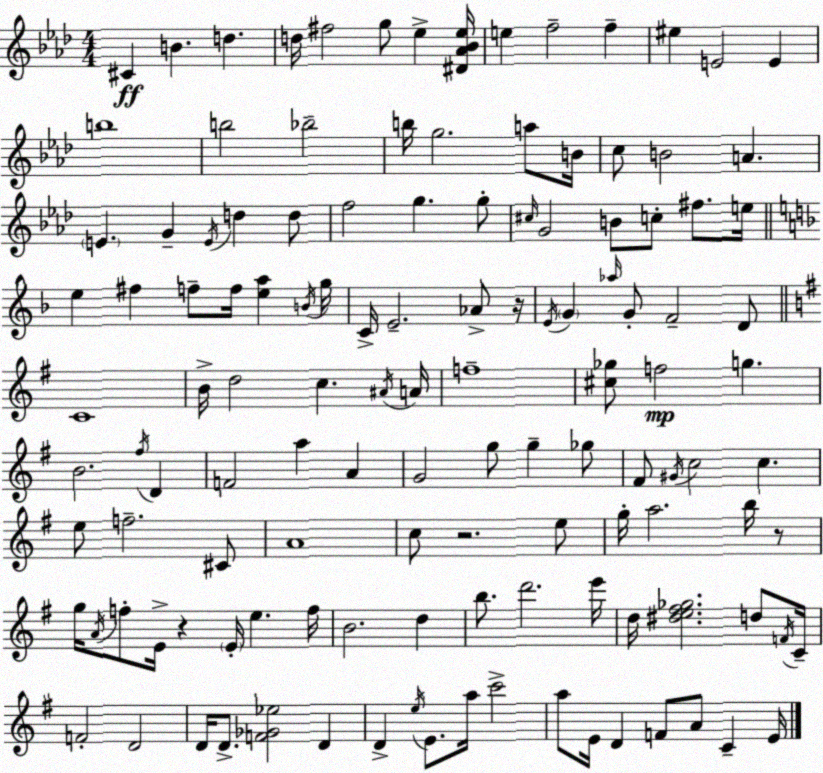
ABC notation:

X:1
T:
M:4/4
L:1/8
K:Fm
!ff!^C2 =B3 =d3 | =d/2 ^f4 g !accent!e2 [^DABe]/2 | =e2 !tenuto!f4 !tenuto!f2 | ^e2 =E4 =E2 |
=b8 | =b4 !tenuto!_b4 | =b/2 g6 =a =B/2 | c =B4 =A3 |
=E3 !tenuto!G2 {/=E/2} =d2 =d | f4 g3 .g | {^c/2} G4 =B .=c ^f3/2 =e/2 ||
K:Dm
e2 ^f2 !tenuto!=f =f/2 [ea]2 {/=B/2} g/2 | !accent!C/2 !tenuto!E6 !accent!_A z/2 | {/E/2} G2 {_a/2} .G !tenuto!F4 D ||
K:Em
C8 | !accent!B/2 d4 c3 {/^A/2} =A/2 | !tenuto!=f8 | [^c_g] !mp!=f4 =g3 |
B6 {/f/2} D2 | =F4 a2 A2 | G4 g !tenuto!g2 _g | F {/^G/2} c4 c3 |
e !tenuto!=f6 ^C | A8 | c z6 e | .g/2 a6 b/2 z |
g/2 {/A/2} .=f !accent!E/2 z2 .E/2 e3 =f/2 | B6 d2 | b3/2 d'6 e'/2 | d/2 [^def_g]6 =d {/=F/2} !tenuto!C/2 |
.=F4 D4 | D/2 !accent!D3/2 [=F_G_e]4 D2 | !accent!D2 {/e/2} E3/2 a/2 !accent!c'4 | a E/2 D2 =F A !tenuto!C2 E/2 |]